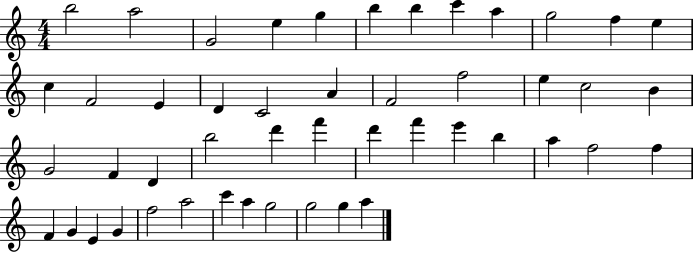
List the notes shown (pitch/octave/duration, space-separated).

B5/h A5/h G4/h E5/q G5/q B5/q B5/q C6/q A5/q G5/h F5/q E5/q C5/q F4/h E4/q D4/q C4/h A4/q F4/h F5/h E5/q C5/h B4/q G4/h F4/q D4/q B5/h D6/q F6/q D6/q F6/q E6/q B5/q A5/q F5/h F5/q F4/q G4/q E4/q G4/q F5/h A5/h C6/q A5/q G5/h G5/h G5/q A5/q